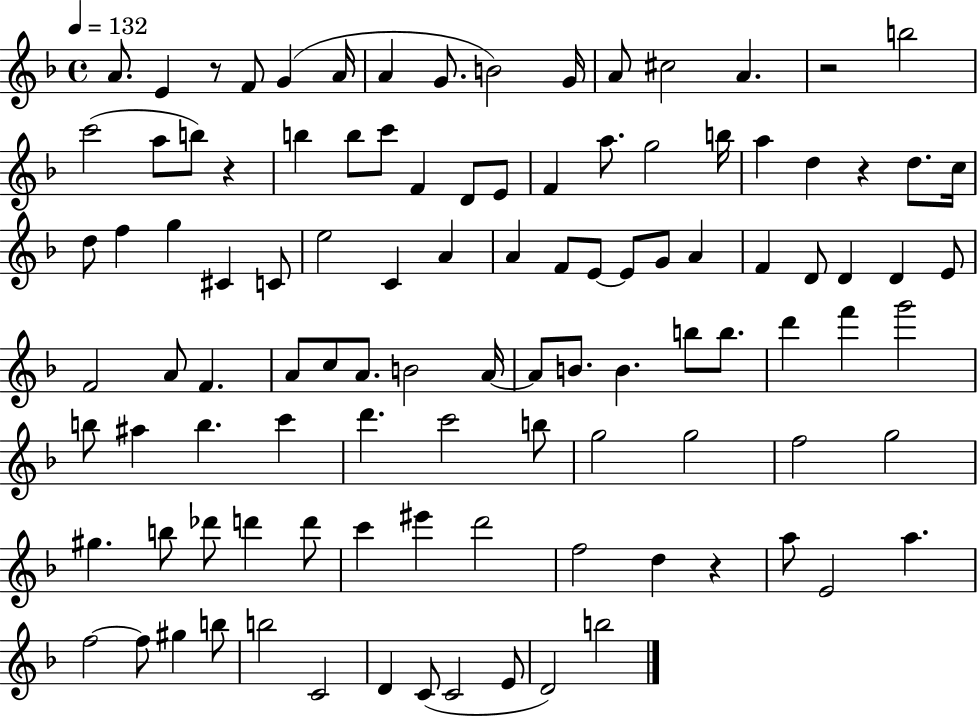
X:1
T:
M:C
L:1/8
Q:1/4=132
K:F
A3/2 E2 z F (G2 A/2 | A2 G3/2 =B4) G/2 | A ^c4 A3 | z4 =b4 |
(c'4 a =b) z2 | =b2 =b c' F2 D E | F2 a3/2 g4 =b/2 | a2 d2 z2 d3/2 c/2 |
d f2 g2 ^C2 =C | e4 C2 A2 | A2 F E- E G A2 | F2 D D2 D2 E |
F4 A F3 | A c A3/2 =B4 A/2- | A =B3/2 =B3 =b =b3/2 | d'2 f'2 g'4 |
=b ^a2 =b3 c'2 | d'3 c'4 =b | g4 g4 | f4 g4 |
^g3 =b _d' =d'2 =d' | c'2 ^e'2 d'4 | f4 d2 z2 | a E4 a3 |
f4- f ^g2 =b | =b4 C4 | D2 (C C4 E | D4) =b4 |]